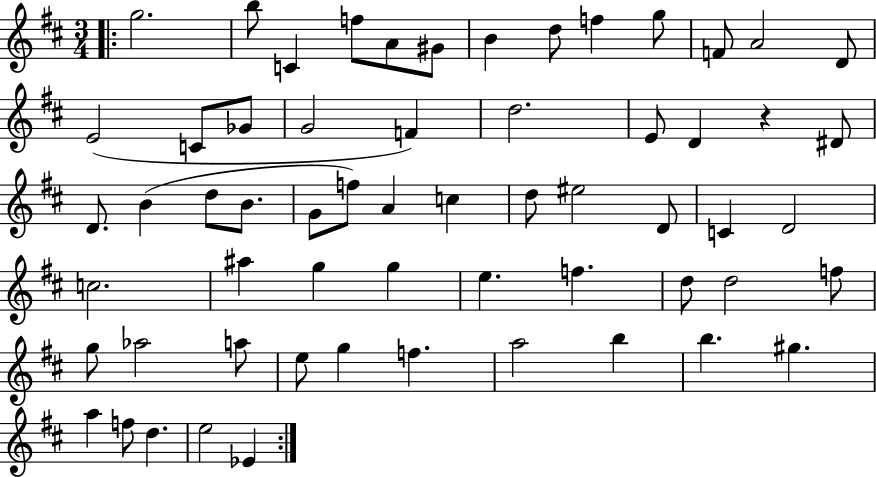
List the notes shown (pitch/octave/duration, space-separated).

G5/h. B5/e C4/q F5/e A4/e G#4/e B4/q D5/e F5/q G5/e F4/e A4/h D4/e E4/h C4/e Gb4/e G4/h F4/q D5/h. E4/e D4/q R/q D#4/e D4/e. B4/q D5/e B4/e. G4/e F5/e A4/q C5/q D5/e E#5/h D4/e C4/q D4/h C5/h. A#5/q G5/q G5/q E5/q. F5/q. D5/e D5/h F5/e G5/e Ab5/h A5/e E5/e G5/q F5/q. A5/h B5/q B5/q. G#5/q. A5/q F5/e D5/q. E5/h Eb4/q